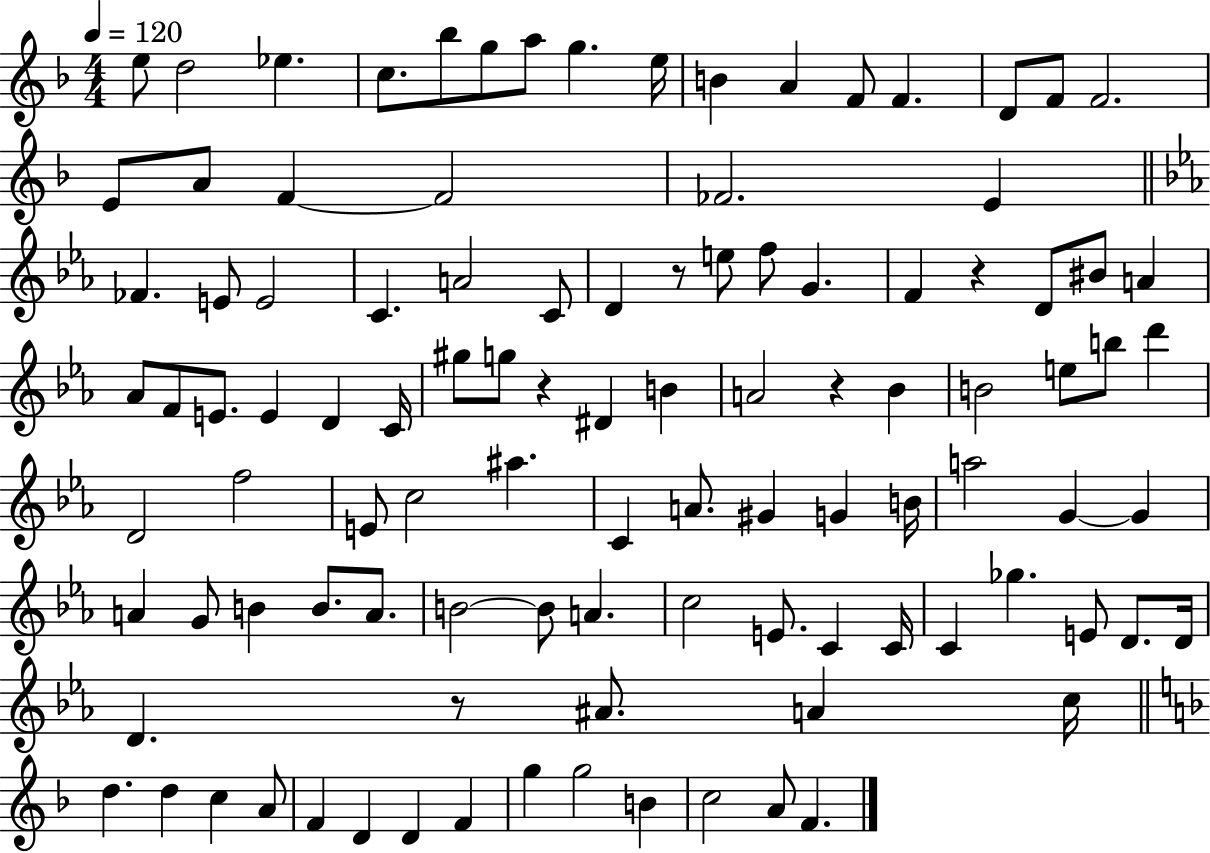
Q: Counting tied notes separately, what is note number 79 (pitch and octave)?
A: Gb5